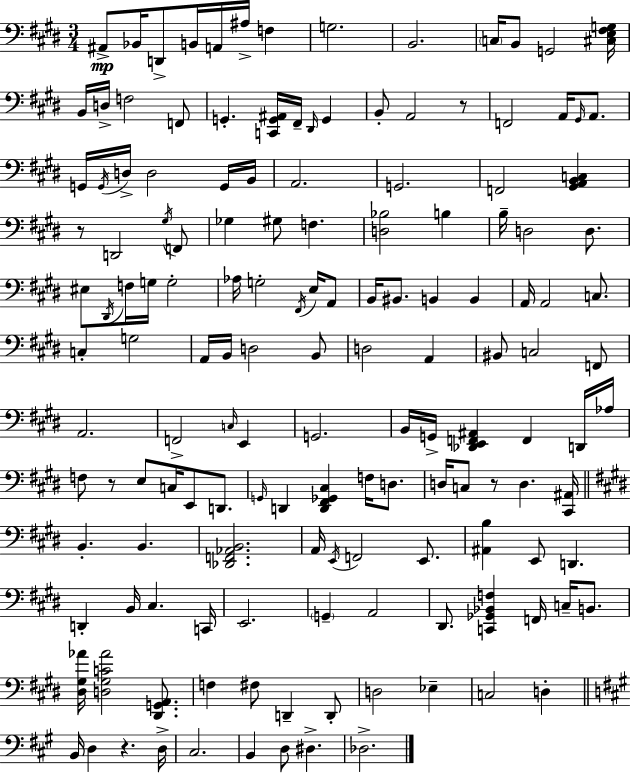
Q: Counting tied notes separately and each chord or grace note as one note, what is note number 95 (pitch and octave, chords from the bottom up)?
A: D2